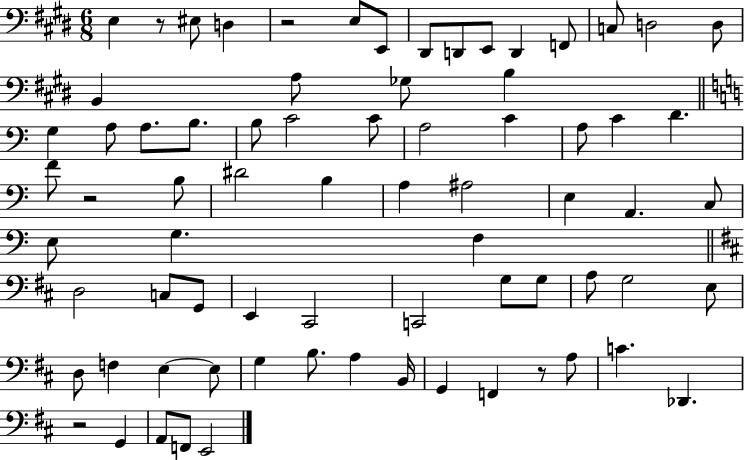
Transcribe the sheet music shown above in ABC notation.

X:1
T:
M:6/8
L:1/8
K:E clef=bass
E,2 z ^E, =D,2 | z4 E, E,, | D,, =D,, E,, =D,,2 =F,, | =C, =D,4 =D, |
B,,2 A, _G, B,2 ||
K:C clef=bass
G,2 A, A,3/2 B,3/2 | B, C4 C | A,4 C2 | A, C2 D3 |
F z4 B, | ^D4 B,2 | A,2 ^A,4 | E,2 A,,3 C, |
E, G,3 F,2 ||
K:D clef=bass
D,4 =C, G,, | E,,2 C,,4 | =C,,4 G, G, | A, G,4 E, |
D, =F,2 E,2- E, | G,2 B,3/2 A,2 B,,/2 | G,,2 =F,,2 z A, | =C3 _D,,3 |
z4 G,,2 | A,, =F,, E,,4 |]